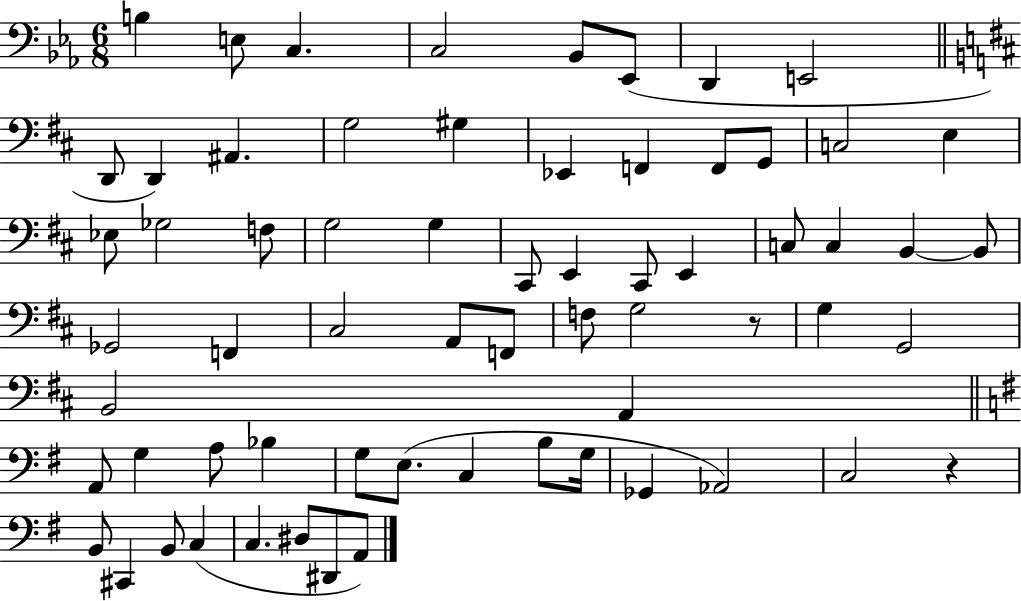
{
  \clef bass
  \numericTimeSignature
  \time 6/8
  \key ees \major
  b4 e8 c4. | c2 bes,8 ees,8( | d,4 e,2 | \bar "||" \break \key d \major d,8 d,4) ais,4. | g2 gis4 | ees,4 f,4 f,8 g,8 | c2 e4 | \break ees8 ges2 f8 | g2 g4 | cis,8 e,4 cis,8 e,4 | c8 c4 b,4~ b,8 | \break ges,2 f,4 | cis2 a,8 f,8 | f8 g2 r8 | g4 g,2 | \break b,2 a,4 | \bar "||" \break \key e \minor a,8 g4 a8 bes4 | g8 e8.( c4 b8 g16 | ges,4 aes,2) | c2 r4 | \break b,8 cis,4 b,8 c4( | c4. dis8 dis,8 a,8) | \bar "|."
}